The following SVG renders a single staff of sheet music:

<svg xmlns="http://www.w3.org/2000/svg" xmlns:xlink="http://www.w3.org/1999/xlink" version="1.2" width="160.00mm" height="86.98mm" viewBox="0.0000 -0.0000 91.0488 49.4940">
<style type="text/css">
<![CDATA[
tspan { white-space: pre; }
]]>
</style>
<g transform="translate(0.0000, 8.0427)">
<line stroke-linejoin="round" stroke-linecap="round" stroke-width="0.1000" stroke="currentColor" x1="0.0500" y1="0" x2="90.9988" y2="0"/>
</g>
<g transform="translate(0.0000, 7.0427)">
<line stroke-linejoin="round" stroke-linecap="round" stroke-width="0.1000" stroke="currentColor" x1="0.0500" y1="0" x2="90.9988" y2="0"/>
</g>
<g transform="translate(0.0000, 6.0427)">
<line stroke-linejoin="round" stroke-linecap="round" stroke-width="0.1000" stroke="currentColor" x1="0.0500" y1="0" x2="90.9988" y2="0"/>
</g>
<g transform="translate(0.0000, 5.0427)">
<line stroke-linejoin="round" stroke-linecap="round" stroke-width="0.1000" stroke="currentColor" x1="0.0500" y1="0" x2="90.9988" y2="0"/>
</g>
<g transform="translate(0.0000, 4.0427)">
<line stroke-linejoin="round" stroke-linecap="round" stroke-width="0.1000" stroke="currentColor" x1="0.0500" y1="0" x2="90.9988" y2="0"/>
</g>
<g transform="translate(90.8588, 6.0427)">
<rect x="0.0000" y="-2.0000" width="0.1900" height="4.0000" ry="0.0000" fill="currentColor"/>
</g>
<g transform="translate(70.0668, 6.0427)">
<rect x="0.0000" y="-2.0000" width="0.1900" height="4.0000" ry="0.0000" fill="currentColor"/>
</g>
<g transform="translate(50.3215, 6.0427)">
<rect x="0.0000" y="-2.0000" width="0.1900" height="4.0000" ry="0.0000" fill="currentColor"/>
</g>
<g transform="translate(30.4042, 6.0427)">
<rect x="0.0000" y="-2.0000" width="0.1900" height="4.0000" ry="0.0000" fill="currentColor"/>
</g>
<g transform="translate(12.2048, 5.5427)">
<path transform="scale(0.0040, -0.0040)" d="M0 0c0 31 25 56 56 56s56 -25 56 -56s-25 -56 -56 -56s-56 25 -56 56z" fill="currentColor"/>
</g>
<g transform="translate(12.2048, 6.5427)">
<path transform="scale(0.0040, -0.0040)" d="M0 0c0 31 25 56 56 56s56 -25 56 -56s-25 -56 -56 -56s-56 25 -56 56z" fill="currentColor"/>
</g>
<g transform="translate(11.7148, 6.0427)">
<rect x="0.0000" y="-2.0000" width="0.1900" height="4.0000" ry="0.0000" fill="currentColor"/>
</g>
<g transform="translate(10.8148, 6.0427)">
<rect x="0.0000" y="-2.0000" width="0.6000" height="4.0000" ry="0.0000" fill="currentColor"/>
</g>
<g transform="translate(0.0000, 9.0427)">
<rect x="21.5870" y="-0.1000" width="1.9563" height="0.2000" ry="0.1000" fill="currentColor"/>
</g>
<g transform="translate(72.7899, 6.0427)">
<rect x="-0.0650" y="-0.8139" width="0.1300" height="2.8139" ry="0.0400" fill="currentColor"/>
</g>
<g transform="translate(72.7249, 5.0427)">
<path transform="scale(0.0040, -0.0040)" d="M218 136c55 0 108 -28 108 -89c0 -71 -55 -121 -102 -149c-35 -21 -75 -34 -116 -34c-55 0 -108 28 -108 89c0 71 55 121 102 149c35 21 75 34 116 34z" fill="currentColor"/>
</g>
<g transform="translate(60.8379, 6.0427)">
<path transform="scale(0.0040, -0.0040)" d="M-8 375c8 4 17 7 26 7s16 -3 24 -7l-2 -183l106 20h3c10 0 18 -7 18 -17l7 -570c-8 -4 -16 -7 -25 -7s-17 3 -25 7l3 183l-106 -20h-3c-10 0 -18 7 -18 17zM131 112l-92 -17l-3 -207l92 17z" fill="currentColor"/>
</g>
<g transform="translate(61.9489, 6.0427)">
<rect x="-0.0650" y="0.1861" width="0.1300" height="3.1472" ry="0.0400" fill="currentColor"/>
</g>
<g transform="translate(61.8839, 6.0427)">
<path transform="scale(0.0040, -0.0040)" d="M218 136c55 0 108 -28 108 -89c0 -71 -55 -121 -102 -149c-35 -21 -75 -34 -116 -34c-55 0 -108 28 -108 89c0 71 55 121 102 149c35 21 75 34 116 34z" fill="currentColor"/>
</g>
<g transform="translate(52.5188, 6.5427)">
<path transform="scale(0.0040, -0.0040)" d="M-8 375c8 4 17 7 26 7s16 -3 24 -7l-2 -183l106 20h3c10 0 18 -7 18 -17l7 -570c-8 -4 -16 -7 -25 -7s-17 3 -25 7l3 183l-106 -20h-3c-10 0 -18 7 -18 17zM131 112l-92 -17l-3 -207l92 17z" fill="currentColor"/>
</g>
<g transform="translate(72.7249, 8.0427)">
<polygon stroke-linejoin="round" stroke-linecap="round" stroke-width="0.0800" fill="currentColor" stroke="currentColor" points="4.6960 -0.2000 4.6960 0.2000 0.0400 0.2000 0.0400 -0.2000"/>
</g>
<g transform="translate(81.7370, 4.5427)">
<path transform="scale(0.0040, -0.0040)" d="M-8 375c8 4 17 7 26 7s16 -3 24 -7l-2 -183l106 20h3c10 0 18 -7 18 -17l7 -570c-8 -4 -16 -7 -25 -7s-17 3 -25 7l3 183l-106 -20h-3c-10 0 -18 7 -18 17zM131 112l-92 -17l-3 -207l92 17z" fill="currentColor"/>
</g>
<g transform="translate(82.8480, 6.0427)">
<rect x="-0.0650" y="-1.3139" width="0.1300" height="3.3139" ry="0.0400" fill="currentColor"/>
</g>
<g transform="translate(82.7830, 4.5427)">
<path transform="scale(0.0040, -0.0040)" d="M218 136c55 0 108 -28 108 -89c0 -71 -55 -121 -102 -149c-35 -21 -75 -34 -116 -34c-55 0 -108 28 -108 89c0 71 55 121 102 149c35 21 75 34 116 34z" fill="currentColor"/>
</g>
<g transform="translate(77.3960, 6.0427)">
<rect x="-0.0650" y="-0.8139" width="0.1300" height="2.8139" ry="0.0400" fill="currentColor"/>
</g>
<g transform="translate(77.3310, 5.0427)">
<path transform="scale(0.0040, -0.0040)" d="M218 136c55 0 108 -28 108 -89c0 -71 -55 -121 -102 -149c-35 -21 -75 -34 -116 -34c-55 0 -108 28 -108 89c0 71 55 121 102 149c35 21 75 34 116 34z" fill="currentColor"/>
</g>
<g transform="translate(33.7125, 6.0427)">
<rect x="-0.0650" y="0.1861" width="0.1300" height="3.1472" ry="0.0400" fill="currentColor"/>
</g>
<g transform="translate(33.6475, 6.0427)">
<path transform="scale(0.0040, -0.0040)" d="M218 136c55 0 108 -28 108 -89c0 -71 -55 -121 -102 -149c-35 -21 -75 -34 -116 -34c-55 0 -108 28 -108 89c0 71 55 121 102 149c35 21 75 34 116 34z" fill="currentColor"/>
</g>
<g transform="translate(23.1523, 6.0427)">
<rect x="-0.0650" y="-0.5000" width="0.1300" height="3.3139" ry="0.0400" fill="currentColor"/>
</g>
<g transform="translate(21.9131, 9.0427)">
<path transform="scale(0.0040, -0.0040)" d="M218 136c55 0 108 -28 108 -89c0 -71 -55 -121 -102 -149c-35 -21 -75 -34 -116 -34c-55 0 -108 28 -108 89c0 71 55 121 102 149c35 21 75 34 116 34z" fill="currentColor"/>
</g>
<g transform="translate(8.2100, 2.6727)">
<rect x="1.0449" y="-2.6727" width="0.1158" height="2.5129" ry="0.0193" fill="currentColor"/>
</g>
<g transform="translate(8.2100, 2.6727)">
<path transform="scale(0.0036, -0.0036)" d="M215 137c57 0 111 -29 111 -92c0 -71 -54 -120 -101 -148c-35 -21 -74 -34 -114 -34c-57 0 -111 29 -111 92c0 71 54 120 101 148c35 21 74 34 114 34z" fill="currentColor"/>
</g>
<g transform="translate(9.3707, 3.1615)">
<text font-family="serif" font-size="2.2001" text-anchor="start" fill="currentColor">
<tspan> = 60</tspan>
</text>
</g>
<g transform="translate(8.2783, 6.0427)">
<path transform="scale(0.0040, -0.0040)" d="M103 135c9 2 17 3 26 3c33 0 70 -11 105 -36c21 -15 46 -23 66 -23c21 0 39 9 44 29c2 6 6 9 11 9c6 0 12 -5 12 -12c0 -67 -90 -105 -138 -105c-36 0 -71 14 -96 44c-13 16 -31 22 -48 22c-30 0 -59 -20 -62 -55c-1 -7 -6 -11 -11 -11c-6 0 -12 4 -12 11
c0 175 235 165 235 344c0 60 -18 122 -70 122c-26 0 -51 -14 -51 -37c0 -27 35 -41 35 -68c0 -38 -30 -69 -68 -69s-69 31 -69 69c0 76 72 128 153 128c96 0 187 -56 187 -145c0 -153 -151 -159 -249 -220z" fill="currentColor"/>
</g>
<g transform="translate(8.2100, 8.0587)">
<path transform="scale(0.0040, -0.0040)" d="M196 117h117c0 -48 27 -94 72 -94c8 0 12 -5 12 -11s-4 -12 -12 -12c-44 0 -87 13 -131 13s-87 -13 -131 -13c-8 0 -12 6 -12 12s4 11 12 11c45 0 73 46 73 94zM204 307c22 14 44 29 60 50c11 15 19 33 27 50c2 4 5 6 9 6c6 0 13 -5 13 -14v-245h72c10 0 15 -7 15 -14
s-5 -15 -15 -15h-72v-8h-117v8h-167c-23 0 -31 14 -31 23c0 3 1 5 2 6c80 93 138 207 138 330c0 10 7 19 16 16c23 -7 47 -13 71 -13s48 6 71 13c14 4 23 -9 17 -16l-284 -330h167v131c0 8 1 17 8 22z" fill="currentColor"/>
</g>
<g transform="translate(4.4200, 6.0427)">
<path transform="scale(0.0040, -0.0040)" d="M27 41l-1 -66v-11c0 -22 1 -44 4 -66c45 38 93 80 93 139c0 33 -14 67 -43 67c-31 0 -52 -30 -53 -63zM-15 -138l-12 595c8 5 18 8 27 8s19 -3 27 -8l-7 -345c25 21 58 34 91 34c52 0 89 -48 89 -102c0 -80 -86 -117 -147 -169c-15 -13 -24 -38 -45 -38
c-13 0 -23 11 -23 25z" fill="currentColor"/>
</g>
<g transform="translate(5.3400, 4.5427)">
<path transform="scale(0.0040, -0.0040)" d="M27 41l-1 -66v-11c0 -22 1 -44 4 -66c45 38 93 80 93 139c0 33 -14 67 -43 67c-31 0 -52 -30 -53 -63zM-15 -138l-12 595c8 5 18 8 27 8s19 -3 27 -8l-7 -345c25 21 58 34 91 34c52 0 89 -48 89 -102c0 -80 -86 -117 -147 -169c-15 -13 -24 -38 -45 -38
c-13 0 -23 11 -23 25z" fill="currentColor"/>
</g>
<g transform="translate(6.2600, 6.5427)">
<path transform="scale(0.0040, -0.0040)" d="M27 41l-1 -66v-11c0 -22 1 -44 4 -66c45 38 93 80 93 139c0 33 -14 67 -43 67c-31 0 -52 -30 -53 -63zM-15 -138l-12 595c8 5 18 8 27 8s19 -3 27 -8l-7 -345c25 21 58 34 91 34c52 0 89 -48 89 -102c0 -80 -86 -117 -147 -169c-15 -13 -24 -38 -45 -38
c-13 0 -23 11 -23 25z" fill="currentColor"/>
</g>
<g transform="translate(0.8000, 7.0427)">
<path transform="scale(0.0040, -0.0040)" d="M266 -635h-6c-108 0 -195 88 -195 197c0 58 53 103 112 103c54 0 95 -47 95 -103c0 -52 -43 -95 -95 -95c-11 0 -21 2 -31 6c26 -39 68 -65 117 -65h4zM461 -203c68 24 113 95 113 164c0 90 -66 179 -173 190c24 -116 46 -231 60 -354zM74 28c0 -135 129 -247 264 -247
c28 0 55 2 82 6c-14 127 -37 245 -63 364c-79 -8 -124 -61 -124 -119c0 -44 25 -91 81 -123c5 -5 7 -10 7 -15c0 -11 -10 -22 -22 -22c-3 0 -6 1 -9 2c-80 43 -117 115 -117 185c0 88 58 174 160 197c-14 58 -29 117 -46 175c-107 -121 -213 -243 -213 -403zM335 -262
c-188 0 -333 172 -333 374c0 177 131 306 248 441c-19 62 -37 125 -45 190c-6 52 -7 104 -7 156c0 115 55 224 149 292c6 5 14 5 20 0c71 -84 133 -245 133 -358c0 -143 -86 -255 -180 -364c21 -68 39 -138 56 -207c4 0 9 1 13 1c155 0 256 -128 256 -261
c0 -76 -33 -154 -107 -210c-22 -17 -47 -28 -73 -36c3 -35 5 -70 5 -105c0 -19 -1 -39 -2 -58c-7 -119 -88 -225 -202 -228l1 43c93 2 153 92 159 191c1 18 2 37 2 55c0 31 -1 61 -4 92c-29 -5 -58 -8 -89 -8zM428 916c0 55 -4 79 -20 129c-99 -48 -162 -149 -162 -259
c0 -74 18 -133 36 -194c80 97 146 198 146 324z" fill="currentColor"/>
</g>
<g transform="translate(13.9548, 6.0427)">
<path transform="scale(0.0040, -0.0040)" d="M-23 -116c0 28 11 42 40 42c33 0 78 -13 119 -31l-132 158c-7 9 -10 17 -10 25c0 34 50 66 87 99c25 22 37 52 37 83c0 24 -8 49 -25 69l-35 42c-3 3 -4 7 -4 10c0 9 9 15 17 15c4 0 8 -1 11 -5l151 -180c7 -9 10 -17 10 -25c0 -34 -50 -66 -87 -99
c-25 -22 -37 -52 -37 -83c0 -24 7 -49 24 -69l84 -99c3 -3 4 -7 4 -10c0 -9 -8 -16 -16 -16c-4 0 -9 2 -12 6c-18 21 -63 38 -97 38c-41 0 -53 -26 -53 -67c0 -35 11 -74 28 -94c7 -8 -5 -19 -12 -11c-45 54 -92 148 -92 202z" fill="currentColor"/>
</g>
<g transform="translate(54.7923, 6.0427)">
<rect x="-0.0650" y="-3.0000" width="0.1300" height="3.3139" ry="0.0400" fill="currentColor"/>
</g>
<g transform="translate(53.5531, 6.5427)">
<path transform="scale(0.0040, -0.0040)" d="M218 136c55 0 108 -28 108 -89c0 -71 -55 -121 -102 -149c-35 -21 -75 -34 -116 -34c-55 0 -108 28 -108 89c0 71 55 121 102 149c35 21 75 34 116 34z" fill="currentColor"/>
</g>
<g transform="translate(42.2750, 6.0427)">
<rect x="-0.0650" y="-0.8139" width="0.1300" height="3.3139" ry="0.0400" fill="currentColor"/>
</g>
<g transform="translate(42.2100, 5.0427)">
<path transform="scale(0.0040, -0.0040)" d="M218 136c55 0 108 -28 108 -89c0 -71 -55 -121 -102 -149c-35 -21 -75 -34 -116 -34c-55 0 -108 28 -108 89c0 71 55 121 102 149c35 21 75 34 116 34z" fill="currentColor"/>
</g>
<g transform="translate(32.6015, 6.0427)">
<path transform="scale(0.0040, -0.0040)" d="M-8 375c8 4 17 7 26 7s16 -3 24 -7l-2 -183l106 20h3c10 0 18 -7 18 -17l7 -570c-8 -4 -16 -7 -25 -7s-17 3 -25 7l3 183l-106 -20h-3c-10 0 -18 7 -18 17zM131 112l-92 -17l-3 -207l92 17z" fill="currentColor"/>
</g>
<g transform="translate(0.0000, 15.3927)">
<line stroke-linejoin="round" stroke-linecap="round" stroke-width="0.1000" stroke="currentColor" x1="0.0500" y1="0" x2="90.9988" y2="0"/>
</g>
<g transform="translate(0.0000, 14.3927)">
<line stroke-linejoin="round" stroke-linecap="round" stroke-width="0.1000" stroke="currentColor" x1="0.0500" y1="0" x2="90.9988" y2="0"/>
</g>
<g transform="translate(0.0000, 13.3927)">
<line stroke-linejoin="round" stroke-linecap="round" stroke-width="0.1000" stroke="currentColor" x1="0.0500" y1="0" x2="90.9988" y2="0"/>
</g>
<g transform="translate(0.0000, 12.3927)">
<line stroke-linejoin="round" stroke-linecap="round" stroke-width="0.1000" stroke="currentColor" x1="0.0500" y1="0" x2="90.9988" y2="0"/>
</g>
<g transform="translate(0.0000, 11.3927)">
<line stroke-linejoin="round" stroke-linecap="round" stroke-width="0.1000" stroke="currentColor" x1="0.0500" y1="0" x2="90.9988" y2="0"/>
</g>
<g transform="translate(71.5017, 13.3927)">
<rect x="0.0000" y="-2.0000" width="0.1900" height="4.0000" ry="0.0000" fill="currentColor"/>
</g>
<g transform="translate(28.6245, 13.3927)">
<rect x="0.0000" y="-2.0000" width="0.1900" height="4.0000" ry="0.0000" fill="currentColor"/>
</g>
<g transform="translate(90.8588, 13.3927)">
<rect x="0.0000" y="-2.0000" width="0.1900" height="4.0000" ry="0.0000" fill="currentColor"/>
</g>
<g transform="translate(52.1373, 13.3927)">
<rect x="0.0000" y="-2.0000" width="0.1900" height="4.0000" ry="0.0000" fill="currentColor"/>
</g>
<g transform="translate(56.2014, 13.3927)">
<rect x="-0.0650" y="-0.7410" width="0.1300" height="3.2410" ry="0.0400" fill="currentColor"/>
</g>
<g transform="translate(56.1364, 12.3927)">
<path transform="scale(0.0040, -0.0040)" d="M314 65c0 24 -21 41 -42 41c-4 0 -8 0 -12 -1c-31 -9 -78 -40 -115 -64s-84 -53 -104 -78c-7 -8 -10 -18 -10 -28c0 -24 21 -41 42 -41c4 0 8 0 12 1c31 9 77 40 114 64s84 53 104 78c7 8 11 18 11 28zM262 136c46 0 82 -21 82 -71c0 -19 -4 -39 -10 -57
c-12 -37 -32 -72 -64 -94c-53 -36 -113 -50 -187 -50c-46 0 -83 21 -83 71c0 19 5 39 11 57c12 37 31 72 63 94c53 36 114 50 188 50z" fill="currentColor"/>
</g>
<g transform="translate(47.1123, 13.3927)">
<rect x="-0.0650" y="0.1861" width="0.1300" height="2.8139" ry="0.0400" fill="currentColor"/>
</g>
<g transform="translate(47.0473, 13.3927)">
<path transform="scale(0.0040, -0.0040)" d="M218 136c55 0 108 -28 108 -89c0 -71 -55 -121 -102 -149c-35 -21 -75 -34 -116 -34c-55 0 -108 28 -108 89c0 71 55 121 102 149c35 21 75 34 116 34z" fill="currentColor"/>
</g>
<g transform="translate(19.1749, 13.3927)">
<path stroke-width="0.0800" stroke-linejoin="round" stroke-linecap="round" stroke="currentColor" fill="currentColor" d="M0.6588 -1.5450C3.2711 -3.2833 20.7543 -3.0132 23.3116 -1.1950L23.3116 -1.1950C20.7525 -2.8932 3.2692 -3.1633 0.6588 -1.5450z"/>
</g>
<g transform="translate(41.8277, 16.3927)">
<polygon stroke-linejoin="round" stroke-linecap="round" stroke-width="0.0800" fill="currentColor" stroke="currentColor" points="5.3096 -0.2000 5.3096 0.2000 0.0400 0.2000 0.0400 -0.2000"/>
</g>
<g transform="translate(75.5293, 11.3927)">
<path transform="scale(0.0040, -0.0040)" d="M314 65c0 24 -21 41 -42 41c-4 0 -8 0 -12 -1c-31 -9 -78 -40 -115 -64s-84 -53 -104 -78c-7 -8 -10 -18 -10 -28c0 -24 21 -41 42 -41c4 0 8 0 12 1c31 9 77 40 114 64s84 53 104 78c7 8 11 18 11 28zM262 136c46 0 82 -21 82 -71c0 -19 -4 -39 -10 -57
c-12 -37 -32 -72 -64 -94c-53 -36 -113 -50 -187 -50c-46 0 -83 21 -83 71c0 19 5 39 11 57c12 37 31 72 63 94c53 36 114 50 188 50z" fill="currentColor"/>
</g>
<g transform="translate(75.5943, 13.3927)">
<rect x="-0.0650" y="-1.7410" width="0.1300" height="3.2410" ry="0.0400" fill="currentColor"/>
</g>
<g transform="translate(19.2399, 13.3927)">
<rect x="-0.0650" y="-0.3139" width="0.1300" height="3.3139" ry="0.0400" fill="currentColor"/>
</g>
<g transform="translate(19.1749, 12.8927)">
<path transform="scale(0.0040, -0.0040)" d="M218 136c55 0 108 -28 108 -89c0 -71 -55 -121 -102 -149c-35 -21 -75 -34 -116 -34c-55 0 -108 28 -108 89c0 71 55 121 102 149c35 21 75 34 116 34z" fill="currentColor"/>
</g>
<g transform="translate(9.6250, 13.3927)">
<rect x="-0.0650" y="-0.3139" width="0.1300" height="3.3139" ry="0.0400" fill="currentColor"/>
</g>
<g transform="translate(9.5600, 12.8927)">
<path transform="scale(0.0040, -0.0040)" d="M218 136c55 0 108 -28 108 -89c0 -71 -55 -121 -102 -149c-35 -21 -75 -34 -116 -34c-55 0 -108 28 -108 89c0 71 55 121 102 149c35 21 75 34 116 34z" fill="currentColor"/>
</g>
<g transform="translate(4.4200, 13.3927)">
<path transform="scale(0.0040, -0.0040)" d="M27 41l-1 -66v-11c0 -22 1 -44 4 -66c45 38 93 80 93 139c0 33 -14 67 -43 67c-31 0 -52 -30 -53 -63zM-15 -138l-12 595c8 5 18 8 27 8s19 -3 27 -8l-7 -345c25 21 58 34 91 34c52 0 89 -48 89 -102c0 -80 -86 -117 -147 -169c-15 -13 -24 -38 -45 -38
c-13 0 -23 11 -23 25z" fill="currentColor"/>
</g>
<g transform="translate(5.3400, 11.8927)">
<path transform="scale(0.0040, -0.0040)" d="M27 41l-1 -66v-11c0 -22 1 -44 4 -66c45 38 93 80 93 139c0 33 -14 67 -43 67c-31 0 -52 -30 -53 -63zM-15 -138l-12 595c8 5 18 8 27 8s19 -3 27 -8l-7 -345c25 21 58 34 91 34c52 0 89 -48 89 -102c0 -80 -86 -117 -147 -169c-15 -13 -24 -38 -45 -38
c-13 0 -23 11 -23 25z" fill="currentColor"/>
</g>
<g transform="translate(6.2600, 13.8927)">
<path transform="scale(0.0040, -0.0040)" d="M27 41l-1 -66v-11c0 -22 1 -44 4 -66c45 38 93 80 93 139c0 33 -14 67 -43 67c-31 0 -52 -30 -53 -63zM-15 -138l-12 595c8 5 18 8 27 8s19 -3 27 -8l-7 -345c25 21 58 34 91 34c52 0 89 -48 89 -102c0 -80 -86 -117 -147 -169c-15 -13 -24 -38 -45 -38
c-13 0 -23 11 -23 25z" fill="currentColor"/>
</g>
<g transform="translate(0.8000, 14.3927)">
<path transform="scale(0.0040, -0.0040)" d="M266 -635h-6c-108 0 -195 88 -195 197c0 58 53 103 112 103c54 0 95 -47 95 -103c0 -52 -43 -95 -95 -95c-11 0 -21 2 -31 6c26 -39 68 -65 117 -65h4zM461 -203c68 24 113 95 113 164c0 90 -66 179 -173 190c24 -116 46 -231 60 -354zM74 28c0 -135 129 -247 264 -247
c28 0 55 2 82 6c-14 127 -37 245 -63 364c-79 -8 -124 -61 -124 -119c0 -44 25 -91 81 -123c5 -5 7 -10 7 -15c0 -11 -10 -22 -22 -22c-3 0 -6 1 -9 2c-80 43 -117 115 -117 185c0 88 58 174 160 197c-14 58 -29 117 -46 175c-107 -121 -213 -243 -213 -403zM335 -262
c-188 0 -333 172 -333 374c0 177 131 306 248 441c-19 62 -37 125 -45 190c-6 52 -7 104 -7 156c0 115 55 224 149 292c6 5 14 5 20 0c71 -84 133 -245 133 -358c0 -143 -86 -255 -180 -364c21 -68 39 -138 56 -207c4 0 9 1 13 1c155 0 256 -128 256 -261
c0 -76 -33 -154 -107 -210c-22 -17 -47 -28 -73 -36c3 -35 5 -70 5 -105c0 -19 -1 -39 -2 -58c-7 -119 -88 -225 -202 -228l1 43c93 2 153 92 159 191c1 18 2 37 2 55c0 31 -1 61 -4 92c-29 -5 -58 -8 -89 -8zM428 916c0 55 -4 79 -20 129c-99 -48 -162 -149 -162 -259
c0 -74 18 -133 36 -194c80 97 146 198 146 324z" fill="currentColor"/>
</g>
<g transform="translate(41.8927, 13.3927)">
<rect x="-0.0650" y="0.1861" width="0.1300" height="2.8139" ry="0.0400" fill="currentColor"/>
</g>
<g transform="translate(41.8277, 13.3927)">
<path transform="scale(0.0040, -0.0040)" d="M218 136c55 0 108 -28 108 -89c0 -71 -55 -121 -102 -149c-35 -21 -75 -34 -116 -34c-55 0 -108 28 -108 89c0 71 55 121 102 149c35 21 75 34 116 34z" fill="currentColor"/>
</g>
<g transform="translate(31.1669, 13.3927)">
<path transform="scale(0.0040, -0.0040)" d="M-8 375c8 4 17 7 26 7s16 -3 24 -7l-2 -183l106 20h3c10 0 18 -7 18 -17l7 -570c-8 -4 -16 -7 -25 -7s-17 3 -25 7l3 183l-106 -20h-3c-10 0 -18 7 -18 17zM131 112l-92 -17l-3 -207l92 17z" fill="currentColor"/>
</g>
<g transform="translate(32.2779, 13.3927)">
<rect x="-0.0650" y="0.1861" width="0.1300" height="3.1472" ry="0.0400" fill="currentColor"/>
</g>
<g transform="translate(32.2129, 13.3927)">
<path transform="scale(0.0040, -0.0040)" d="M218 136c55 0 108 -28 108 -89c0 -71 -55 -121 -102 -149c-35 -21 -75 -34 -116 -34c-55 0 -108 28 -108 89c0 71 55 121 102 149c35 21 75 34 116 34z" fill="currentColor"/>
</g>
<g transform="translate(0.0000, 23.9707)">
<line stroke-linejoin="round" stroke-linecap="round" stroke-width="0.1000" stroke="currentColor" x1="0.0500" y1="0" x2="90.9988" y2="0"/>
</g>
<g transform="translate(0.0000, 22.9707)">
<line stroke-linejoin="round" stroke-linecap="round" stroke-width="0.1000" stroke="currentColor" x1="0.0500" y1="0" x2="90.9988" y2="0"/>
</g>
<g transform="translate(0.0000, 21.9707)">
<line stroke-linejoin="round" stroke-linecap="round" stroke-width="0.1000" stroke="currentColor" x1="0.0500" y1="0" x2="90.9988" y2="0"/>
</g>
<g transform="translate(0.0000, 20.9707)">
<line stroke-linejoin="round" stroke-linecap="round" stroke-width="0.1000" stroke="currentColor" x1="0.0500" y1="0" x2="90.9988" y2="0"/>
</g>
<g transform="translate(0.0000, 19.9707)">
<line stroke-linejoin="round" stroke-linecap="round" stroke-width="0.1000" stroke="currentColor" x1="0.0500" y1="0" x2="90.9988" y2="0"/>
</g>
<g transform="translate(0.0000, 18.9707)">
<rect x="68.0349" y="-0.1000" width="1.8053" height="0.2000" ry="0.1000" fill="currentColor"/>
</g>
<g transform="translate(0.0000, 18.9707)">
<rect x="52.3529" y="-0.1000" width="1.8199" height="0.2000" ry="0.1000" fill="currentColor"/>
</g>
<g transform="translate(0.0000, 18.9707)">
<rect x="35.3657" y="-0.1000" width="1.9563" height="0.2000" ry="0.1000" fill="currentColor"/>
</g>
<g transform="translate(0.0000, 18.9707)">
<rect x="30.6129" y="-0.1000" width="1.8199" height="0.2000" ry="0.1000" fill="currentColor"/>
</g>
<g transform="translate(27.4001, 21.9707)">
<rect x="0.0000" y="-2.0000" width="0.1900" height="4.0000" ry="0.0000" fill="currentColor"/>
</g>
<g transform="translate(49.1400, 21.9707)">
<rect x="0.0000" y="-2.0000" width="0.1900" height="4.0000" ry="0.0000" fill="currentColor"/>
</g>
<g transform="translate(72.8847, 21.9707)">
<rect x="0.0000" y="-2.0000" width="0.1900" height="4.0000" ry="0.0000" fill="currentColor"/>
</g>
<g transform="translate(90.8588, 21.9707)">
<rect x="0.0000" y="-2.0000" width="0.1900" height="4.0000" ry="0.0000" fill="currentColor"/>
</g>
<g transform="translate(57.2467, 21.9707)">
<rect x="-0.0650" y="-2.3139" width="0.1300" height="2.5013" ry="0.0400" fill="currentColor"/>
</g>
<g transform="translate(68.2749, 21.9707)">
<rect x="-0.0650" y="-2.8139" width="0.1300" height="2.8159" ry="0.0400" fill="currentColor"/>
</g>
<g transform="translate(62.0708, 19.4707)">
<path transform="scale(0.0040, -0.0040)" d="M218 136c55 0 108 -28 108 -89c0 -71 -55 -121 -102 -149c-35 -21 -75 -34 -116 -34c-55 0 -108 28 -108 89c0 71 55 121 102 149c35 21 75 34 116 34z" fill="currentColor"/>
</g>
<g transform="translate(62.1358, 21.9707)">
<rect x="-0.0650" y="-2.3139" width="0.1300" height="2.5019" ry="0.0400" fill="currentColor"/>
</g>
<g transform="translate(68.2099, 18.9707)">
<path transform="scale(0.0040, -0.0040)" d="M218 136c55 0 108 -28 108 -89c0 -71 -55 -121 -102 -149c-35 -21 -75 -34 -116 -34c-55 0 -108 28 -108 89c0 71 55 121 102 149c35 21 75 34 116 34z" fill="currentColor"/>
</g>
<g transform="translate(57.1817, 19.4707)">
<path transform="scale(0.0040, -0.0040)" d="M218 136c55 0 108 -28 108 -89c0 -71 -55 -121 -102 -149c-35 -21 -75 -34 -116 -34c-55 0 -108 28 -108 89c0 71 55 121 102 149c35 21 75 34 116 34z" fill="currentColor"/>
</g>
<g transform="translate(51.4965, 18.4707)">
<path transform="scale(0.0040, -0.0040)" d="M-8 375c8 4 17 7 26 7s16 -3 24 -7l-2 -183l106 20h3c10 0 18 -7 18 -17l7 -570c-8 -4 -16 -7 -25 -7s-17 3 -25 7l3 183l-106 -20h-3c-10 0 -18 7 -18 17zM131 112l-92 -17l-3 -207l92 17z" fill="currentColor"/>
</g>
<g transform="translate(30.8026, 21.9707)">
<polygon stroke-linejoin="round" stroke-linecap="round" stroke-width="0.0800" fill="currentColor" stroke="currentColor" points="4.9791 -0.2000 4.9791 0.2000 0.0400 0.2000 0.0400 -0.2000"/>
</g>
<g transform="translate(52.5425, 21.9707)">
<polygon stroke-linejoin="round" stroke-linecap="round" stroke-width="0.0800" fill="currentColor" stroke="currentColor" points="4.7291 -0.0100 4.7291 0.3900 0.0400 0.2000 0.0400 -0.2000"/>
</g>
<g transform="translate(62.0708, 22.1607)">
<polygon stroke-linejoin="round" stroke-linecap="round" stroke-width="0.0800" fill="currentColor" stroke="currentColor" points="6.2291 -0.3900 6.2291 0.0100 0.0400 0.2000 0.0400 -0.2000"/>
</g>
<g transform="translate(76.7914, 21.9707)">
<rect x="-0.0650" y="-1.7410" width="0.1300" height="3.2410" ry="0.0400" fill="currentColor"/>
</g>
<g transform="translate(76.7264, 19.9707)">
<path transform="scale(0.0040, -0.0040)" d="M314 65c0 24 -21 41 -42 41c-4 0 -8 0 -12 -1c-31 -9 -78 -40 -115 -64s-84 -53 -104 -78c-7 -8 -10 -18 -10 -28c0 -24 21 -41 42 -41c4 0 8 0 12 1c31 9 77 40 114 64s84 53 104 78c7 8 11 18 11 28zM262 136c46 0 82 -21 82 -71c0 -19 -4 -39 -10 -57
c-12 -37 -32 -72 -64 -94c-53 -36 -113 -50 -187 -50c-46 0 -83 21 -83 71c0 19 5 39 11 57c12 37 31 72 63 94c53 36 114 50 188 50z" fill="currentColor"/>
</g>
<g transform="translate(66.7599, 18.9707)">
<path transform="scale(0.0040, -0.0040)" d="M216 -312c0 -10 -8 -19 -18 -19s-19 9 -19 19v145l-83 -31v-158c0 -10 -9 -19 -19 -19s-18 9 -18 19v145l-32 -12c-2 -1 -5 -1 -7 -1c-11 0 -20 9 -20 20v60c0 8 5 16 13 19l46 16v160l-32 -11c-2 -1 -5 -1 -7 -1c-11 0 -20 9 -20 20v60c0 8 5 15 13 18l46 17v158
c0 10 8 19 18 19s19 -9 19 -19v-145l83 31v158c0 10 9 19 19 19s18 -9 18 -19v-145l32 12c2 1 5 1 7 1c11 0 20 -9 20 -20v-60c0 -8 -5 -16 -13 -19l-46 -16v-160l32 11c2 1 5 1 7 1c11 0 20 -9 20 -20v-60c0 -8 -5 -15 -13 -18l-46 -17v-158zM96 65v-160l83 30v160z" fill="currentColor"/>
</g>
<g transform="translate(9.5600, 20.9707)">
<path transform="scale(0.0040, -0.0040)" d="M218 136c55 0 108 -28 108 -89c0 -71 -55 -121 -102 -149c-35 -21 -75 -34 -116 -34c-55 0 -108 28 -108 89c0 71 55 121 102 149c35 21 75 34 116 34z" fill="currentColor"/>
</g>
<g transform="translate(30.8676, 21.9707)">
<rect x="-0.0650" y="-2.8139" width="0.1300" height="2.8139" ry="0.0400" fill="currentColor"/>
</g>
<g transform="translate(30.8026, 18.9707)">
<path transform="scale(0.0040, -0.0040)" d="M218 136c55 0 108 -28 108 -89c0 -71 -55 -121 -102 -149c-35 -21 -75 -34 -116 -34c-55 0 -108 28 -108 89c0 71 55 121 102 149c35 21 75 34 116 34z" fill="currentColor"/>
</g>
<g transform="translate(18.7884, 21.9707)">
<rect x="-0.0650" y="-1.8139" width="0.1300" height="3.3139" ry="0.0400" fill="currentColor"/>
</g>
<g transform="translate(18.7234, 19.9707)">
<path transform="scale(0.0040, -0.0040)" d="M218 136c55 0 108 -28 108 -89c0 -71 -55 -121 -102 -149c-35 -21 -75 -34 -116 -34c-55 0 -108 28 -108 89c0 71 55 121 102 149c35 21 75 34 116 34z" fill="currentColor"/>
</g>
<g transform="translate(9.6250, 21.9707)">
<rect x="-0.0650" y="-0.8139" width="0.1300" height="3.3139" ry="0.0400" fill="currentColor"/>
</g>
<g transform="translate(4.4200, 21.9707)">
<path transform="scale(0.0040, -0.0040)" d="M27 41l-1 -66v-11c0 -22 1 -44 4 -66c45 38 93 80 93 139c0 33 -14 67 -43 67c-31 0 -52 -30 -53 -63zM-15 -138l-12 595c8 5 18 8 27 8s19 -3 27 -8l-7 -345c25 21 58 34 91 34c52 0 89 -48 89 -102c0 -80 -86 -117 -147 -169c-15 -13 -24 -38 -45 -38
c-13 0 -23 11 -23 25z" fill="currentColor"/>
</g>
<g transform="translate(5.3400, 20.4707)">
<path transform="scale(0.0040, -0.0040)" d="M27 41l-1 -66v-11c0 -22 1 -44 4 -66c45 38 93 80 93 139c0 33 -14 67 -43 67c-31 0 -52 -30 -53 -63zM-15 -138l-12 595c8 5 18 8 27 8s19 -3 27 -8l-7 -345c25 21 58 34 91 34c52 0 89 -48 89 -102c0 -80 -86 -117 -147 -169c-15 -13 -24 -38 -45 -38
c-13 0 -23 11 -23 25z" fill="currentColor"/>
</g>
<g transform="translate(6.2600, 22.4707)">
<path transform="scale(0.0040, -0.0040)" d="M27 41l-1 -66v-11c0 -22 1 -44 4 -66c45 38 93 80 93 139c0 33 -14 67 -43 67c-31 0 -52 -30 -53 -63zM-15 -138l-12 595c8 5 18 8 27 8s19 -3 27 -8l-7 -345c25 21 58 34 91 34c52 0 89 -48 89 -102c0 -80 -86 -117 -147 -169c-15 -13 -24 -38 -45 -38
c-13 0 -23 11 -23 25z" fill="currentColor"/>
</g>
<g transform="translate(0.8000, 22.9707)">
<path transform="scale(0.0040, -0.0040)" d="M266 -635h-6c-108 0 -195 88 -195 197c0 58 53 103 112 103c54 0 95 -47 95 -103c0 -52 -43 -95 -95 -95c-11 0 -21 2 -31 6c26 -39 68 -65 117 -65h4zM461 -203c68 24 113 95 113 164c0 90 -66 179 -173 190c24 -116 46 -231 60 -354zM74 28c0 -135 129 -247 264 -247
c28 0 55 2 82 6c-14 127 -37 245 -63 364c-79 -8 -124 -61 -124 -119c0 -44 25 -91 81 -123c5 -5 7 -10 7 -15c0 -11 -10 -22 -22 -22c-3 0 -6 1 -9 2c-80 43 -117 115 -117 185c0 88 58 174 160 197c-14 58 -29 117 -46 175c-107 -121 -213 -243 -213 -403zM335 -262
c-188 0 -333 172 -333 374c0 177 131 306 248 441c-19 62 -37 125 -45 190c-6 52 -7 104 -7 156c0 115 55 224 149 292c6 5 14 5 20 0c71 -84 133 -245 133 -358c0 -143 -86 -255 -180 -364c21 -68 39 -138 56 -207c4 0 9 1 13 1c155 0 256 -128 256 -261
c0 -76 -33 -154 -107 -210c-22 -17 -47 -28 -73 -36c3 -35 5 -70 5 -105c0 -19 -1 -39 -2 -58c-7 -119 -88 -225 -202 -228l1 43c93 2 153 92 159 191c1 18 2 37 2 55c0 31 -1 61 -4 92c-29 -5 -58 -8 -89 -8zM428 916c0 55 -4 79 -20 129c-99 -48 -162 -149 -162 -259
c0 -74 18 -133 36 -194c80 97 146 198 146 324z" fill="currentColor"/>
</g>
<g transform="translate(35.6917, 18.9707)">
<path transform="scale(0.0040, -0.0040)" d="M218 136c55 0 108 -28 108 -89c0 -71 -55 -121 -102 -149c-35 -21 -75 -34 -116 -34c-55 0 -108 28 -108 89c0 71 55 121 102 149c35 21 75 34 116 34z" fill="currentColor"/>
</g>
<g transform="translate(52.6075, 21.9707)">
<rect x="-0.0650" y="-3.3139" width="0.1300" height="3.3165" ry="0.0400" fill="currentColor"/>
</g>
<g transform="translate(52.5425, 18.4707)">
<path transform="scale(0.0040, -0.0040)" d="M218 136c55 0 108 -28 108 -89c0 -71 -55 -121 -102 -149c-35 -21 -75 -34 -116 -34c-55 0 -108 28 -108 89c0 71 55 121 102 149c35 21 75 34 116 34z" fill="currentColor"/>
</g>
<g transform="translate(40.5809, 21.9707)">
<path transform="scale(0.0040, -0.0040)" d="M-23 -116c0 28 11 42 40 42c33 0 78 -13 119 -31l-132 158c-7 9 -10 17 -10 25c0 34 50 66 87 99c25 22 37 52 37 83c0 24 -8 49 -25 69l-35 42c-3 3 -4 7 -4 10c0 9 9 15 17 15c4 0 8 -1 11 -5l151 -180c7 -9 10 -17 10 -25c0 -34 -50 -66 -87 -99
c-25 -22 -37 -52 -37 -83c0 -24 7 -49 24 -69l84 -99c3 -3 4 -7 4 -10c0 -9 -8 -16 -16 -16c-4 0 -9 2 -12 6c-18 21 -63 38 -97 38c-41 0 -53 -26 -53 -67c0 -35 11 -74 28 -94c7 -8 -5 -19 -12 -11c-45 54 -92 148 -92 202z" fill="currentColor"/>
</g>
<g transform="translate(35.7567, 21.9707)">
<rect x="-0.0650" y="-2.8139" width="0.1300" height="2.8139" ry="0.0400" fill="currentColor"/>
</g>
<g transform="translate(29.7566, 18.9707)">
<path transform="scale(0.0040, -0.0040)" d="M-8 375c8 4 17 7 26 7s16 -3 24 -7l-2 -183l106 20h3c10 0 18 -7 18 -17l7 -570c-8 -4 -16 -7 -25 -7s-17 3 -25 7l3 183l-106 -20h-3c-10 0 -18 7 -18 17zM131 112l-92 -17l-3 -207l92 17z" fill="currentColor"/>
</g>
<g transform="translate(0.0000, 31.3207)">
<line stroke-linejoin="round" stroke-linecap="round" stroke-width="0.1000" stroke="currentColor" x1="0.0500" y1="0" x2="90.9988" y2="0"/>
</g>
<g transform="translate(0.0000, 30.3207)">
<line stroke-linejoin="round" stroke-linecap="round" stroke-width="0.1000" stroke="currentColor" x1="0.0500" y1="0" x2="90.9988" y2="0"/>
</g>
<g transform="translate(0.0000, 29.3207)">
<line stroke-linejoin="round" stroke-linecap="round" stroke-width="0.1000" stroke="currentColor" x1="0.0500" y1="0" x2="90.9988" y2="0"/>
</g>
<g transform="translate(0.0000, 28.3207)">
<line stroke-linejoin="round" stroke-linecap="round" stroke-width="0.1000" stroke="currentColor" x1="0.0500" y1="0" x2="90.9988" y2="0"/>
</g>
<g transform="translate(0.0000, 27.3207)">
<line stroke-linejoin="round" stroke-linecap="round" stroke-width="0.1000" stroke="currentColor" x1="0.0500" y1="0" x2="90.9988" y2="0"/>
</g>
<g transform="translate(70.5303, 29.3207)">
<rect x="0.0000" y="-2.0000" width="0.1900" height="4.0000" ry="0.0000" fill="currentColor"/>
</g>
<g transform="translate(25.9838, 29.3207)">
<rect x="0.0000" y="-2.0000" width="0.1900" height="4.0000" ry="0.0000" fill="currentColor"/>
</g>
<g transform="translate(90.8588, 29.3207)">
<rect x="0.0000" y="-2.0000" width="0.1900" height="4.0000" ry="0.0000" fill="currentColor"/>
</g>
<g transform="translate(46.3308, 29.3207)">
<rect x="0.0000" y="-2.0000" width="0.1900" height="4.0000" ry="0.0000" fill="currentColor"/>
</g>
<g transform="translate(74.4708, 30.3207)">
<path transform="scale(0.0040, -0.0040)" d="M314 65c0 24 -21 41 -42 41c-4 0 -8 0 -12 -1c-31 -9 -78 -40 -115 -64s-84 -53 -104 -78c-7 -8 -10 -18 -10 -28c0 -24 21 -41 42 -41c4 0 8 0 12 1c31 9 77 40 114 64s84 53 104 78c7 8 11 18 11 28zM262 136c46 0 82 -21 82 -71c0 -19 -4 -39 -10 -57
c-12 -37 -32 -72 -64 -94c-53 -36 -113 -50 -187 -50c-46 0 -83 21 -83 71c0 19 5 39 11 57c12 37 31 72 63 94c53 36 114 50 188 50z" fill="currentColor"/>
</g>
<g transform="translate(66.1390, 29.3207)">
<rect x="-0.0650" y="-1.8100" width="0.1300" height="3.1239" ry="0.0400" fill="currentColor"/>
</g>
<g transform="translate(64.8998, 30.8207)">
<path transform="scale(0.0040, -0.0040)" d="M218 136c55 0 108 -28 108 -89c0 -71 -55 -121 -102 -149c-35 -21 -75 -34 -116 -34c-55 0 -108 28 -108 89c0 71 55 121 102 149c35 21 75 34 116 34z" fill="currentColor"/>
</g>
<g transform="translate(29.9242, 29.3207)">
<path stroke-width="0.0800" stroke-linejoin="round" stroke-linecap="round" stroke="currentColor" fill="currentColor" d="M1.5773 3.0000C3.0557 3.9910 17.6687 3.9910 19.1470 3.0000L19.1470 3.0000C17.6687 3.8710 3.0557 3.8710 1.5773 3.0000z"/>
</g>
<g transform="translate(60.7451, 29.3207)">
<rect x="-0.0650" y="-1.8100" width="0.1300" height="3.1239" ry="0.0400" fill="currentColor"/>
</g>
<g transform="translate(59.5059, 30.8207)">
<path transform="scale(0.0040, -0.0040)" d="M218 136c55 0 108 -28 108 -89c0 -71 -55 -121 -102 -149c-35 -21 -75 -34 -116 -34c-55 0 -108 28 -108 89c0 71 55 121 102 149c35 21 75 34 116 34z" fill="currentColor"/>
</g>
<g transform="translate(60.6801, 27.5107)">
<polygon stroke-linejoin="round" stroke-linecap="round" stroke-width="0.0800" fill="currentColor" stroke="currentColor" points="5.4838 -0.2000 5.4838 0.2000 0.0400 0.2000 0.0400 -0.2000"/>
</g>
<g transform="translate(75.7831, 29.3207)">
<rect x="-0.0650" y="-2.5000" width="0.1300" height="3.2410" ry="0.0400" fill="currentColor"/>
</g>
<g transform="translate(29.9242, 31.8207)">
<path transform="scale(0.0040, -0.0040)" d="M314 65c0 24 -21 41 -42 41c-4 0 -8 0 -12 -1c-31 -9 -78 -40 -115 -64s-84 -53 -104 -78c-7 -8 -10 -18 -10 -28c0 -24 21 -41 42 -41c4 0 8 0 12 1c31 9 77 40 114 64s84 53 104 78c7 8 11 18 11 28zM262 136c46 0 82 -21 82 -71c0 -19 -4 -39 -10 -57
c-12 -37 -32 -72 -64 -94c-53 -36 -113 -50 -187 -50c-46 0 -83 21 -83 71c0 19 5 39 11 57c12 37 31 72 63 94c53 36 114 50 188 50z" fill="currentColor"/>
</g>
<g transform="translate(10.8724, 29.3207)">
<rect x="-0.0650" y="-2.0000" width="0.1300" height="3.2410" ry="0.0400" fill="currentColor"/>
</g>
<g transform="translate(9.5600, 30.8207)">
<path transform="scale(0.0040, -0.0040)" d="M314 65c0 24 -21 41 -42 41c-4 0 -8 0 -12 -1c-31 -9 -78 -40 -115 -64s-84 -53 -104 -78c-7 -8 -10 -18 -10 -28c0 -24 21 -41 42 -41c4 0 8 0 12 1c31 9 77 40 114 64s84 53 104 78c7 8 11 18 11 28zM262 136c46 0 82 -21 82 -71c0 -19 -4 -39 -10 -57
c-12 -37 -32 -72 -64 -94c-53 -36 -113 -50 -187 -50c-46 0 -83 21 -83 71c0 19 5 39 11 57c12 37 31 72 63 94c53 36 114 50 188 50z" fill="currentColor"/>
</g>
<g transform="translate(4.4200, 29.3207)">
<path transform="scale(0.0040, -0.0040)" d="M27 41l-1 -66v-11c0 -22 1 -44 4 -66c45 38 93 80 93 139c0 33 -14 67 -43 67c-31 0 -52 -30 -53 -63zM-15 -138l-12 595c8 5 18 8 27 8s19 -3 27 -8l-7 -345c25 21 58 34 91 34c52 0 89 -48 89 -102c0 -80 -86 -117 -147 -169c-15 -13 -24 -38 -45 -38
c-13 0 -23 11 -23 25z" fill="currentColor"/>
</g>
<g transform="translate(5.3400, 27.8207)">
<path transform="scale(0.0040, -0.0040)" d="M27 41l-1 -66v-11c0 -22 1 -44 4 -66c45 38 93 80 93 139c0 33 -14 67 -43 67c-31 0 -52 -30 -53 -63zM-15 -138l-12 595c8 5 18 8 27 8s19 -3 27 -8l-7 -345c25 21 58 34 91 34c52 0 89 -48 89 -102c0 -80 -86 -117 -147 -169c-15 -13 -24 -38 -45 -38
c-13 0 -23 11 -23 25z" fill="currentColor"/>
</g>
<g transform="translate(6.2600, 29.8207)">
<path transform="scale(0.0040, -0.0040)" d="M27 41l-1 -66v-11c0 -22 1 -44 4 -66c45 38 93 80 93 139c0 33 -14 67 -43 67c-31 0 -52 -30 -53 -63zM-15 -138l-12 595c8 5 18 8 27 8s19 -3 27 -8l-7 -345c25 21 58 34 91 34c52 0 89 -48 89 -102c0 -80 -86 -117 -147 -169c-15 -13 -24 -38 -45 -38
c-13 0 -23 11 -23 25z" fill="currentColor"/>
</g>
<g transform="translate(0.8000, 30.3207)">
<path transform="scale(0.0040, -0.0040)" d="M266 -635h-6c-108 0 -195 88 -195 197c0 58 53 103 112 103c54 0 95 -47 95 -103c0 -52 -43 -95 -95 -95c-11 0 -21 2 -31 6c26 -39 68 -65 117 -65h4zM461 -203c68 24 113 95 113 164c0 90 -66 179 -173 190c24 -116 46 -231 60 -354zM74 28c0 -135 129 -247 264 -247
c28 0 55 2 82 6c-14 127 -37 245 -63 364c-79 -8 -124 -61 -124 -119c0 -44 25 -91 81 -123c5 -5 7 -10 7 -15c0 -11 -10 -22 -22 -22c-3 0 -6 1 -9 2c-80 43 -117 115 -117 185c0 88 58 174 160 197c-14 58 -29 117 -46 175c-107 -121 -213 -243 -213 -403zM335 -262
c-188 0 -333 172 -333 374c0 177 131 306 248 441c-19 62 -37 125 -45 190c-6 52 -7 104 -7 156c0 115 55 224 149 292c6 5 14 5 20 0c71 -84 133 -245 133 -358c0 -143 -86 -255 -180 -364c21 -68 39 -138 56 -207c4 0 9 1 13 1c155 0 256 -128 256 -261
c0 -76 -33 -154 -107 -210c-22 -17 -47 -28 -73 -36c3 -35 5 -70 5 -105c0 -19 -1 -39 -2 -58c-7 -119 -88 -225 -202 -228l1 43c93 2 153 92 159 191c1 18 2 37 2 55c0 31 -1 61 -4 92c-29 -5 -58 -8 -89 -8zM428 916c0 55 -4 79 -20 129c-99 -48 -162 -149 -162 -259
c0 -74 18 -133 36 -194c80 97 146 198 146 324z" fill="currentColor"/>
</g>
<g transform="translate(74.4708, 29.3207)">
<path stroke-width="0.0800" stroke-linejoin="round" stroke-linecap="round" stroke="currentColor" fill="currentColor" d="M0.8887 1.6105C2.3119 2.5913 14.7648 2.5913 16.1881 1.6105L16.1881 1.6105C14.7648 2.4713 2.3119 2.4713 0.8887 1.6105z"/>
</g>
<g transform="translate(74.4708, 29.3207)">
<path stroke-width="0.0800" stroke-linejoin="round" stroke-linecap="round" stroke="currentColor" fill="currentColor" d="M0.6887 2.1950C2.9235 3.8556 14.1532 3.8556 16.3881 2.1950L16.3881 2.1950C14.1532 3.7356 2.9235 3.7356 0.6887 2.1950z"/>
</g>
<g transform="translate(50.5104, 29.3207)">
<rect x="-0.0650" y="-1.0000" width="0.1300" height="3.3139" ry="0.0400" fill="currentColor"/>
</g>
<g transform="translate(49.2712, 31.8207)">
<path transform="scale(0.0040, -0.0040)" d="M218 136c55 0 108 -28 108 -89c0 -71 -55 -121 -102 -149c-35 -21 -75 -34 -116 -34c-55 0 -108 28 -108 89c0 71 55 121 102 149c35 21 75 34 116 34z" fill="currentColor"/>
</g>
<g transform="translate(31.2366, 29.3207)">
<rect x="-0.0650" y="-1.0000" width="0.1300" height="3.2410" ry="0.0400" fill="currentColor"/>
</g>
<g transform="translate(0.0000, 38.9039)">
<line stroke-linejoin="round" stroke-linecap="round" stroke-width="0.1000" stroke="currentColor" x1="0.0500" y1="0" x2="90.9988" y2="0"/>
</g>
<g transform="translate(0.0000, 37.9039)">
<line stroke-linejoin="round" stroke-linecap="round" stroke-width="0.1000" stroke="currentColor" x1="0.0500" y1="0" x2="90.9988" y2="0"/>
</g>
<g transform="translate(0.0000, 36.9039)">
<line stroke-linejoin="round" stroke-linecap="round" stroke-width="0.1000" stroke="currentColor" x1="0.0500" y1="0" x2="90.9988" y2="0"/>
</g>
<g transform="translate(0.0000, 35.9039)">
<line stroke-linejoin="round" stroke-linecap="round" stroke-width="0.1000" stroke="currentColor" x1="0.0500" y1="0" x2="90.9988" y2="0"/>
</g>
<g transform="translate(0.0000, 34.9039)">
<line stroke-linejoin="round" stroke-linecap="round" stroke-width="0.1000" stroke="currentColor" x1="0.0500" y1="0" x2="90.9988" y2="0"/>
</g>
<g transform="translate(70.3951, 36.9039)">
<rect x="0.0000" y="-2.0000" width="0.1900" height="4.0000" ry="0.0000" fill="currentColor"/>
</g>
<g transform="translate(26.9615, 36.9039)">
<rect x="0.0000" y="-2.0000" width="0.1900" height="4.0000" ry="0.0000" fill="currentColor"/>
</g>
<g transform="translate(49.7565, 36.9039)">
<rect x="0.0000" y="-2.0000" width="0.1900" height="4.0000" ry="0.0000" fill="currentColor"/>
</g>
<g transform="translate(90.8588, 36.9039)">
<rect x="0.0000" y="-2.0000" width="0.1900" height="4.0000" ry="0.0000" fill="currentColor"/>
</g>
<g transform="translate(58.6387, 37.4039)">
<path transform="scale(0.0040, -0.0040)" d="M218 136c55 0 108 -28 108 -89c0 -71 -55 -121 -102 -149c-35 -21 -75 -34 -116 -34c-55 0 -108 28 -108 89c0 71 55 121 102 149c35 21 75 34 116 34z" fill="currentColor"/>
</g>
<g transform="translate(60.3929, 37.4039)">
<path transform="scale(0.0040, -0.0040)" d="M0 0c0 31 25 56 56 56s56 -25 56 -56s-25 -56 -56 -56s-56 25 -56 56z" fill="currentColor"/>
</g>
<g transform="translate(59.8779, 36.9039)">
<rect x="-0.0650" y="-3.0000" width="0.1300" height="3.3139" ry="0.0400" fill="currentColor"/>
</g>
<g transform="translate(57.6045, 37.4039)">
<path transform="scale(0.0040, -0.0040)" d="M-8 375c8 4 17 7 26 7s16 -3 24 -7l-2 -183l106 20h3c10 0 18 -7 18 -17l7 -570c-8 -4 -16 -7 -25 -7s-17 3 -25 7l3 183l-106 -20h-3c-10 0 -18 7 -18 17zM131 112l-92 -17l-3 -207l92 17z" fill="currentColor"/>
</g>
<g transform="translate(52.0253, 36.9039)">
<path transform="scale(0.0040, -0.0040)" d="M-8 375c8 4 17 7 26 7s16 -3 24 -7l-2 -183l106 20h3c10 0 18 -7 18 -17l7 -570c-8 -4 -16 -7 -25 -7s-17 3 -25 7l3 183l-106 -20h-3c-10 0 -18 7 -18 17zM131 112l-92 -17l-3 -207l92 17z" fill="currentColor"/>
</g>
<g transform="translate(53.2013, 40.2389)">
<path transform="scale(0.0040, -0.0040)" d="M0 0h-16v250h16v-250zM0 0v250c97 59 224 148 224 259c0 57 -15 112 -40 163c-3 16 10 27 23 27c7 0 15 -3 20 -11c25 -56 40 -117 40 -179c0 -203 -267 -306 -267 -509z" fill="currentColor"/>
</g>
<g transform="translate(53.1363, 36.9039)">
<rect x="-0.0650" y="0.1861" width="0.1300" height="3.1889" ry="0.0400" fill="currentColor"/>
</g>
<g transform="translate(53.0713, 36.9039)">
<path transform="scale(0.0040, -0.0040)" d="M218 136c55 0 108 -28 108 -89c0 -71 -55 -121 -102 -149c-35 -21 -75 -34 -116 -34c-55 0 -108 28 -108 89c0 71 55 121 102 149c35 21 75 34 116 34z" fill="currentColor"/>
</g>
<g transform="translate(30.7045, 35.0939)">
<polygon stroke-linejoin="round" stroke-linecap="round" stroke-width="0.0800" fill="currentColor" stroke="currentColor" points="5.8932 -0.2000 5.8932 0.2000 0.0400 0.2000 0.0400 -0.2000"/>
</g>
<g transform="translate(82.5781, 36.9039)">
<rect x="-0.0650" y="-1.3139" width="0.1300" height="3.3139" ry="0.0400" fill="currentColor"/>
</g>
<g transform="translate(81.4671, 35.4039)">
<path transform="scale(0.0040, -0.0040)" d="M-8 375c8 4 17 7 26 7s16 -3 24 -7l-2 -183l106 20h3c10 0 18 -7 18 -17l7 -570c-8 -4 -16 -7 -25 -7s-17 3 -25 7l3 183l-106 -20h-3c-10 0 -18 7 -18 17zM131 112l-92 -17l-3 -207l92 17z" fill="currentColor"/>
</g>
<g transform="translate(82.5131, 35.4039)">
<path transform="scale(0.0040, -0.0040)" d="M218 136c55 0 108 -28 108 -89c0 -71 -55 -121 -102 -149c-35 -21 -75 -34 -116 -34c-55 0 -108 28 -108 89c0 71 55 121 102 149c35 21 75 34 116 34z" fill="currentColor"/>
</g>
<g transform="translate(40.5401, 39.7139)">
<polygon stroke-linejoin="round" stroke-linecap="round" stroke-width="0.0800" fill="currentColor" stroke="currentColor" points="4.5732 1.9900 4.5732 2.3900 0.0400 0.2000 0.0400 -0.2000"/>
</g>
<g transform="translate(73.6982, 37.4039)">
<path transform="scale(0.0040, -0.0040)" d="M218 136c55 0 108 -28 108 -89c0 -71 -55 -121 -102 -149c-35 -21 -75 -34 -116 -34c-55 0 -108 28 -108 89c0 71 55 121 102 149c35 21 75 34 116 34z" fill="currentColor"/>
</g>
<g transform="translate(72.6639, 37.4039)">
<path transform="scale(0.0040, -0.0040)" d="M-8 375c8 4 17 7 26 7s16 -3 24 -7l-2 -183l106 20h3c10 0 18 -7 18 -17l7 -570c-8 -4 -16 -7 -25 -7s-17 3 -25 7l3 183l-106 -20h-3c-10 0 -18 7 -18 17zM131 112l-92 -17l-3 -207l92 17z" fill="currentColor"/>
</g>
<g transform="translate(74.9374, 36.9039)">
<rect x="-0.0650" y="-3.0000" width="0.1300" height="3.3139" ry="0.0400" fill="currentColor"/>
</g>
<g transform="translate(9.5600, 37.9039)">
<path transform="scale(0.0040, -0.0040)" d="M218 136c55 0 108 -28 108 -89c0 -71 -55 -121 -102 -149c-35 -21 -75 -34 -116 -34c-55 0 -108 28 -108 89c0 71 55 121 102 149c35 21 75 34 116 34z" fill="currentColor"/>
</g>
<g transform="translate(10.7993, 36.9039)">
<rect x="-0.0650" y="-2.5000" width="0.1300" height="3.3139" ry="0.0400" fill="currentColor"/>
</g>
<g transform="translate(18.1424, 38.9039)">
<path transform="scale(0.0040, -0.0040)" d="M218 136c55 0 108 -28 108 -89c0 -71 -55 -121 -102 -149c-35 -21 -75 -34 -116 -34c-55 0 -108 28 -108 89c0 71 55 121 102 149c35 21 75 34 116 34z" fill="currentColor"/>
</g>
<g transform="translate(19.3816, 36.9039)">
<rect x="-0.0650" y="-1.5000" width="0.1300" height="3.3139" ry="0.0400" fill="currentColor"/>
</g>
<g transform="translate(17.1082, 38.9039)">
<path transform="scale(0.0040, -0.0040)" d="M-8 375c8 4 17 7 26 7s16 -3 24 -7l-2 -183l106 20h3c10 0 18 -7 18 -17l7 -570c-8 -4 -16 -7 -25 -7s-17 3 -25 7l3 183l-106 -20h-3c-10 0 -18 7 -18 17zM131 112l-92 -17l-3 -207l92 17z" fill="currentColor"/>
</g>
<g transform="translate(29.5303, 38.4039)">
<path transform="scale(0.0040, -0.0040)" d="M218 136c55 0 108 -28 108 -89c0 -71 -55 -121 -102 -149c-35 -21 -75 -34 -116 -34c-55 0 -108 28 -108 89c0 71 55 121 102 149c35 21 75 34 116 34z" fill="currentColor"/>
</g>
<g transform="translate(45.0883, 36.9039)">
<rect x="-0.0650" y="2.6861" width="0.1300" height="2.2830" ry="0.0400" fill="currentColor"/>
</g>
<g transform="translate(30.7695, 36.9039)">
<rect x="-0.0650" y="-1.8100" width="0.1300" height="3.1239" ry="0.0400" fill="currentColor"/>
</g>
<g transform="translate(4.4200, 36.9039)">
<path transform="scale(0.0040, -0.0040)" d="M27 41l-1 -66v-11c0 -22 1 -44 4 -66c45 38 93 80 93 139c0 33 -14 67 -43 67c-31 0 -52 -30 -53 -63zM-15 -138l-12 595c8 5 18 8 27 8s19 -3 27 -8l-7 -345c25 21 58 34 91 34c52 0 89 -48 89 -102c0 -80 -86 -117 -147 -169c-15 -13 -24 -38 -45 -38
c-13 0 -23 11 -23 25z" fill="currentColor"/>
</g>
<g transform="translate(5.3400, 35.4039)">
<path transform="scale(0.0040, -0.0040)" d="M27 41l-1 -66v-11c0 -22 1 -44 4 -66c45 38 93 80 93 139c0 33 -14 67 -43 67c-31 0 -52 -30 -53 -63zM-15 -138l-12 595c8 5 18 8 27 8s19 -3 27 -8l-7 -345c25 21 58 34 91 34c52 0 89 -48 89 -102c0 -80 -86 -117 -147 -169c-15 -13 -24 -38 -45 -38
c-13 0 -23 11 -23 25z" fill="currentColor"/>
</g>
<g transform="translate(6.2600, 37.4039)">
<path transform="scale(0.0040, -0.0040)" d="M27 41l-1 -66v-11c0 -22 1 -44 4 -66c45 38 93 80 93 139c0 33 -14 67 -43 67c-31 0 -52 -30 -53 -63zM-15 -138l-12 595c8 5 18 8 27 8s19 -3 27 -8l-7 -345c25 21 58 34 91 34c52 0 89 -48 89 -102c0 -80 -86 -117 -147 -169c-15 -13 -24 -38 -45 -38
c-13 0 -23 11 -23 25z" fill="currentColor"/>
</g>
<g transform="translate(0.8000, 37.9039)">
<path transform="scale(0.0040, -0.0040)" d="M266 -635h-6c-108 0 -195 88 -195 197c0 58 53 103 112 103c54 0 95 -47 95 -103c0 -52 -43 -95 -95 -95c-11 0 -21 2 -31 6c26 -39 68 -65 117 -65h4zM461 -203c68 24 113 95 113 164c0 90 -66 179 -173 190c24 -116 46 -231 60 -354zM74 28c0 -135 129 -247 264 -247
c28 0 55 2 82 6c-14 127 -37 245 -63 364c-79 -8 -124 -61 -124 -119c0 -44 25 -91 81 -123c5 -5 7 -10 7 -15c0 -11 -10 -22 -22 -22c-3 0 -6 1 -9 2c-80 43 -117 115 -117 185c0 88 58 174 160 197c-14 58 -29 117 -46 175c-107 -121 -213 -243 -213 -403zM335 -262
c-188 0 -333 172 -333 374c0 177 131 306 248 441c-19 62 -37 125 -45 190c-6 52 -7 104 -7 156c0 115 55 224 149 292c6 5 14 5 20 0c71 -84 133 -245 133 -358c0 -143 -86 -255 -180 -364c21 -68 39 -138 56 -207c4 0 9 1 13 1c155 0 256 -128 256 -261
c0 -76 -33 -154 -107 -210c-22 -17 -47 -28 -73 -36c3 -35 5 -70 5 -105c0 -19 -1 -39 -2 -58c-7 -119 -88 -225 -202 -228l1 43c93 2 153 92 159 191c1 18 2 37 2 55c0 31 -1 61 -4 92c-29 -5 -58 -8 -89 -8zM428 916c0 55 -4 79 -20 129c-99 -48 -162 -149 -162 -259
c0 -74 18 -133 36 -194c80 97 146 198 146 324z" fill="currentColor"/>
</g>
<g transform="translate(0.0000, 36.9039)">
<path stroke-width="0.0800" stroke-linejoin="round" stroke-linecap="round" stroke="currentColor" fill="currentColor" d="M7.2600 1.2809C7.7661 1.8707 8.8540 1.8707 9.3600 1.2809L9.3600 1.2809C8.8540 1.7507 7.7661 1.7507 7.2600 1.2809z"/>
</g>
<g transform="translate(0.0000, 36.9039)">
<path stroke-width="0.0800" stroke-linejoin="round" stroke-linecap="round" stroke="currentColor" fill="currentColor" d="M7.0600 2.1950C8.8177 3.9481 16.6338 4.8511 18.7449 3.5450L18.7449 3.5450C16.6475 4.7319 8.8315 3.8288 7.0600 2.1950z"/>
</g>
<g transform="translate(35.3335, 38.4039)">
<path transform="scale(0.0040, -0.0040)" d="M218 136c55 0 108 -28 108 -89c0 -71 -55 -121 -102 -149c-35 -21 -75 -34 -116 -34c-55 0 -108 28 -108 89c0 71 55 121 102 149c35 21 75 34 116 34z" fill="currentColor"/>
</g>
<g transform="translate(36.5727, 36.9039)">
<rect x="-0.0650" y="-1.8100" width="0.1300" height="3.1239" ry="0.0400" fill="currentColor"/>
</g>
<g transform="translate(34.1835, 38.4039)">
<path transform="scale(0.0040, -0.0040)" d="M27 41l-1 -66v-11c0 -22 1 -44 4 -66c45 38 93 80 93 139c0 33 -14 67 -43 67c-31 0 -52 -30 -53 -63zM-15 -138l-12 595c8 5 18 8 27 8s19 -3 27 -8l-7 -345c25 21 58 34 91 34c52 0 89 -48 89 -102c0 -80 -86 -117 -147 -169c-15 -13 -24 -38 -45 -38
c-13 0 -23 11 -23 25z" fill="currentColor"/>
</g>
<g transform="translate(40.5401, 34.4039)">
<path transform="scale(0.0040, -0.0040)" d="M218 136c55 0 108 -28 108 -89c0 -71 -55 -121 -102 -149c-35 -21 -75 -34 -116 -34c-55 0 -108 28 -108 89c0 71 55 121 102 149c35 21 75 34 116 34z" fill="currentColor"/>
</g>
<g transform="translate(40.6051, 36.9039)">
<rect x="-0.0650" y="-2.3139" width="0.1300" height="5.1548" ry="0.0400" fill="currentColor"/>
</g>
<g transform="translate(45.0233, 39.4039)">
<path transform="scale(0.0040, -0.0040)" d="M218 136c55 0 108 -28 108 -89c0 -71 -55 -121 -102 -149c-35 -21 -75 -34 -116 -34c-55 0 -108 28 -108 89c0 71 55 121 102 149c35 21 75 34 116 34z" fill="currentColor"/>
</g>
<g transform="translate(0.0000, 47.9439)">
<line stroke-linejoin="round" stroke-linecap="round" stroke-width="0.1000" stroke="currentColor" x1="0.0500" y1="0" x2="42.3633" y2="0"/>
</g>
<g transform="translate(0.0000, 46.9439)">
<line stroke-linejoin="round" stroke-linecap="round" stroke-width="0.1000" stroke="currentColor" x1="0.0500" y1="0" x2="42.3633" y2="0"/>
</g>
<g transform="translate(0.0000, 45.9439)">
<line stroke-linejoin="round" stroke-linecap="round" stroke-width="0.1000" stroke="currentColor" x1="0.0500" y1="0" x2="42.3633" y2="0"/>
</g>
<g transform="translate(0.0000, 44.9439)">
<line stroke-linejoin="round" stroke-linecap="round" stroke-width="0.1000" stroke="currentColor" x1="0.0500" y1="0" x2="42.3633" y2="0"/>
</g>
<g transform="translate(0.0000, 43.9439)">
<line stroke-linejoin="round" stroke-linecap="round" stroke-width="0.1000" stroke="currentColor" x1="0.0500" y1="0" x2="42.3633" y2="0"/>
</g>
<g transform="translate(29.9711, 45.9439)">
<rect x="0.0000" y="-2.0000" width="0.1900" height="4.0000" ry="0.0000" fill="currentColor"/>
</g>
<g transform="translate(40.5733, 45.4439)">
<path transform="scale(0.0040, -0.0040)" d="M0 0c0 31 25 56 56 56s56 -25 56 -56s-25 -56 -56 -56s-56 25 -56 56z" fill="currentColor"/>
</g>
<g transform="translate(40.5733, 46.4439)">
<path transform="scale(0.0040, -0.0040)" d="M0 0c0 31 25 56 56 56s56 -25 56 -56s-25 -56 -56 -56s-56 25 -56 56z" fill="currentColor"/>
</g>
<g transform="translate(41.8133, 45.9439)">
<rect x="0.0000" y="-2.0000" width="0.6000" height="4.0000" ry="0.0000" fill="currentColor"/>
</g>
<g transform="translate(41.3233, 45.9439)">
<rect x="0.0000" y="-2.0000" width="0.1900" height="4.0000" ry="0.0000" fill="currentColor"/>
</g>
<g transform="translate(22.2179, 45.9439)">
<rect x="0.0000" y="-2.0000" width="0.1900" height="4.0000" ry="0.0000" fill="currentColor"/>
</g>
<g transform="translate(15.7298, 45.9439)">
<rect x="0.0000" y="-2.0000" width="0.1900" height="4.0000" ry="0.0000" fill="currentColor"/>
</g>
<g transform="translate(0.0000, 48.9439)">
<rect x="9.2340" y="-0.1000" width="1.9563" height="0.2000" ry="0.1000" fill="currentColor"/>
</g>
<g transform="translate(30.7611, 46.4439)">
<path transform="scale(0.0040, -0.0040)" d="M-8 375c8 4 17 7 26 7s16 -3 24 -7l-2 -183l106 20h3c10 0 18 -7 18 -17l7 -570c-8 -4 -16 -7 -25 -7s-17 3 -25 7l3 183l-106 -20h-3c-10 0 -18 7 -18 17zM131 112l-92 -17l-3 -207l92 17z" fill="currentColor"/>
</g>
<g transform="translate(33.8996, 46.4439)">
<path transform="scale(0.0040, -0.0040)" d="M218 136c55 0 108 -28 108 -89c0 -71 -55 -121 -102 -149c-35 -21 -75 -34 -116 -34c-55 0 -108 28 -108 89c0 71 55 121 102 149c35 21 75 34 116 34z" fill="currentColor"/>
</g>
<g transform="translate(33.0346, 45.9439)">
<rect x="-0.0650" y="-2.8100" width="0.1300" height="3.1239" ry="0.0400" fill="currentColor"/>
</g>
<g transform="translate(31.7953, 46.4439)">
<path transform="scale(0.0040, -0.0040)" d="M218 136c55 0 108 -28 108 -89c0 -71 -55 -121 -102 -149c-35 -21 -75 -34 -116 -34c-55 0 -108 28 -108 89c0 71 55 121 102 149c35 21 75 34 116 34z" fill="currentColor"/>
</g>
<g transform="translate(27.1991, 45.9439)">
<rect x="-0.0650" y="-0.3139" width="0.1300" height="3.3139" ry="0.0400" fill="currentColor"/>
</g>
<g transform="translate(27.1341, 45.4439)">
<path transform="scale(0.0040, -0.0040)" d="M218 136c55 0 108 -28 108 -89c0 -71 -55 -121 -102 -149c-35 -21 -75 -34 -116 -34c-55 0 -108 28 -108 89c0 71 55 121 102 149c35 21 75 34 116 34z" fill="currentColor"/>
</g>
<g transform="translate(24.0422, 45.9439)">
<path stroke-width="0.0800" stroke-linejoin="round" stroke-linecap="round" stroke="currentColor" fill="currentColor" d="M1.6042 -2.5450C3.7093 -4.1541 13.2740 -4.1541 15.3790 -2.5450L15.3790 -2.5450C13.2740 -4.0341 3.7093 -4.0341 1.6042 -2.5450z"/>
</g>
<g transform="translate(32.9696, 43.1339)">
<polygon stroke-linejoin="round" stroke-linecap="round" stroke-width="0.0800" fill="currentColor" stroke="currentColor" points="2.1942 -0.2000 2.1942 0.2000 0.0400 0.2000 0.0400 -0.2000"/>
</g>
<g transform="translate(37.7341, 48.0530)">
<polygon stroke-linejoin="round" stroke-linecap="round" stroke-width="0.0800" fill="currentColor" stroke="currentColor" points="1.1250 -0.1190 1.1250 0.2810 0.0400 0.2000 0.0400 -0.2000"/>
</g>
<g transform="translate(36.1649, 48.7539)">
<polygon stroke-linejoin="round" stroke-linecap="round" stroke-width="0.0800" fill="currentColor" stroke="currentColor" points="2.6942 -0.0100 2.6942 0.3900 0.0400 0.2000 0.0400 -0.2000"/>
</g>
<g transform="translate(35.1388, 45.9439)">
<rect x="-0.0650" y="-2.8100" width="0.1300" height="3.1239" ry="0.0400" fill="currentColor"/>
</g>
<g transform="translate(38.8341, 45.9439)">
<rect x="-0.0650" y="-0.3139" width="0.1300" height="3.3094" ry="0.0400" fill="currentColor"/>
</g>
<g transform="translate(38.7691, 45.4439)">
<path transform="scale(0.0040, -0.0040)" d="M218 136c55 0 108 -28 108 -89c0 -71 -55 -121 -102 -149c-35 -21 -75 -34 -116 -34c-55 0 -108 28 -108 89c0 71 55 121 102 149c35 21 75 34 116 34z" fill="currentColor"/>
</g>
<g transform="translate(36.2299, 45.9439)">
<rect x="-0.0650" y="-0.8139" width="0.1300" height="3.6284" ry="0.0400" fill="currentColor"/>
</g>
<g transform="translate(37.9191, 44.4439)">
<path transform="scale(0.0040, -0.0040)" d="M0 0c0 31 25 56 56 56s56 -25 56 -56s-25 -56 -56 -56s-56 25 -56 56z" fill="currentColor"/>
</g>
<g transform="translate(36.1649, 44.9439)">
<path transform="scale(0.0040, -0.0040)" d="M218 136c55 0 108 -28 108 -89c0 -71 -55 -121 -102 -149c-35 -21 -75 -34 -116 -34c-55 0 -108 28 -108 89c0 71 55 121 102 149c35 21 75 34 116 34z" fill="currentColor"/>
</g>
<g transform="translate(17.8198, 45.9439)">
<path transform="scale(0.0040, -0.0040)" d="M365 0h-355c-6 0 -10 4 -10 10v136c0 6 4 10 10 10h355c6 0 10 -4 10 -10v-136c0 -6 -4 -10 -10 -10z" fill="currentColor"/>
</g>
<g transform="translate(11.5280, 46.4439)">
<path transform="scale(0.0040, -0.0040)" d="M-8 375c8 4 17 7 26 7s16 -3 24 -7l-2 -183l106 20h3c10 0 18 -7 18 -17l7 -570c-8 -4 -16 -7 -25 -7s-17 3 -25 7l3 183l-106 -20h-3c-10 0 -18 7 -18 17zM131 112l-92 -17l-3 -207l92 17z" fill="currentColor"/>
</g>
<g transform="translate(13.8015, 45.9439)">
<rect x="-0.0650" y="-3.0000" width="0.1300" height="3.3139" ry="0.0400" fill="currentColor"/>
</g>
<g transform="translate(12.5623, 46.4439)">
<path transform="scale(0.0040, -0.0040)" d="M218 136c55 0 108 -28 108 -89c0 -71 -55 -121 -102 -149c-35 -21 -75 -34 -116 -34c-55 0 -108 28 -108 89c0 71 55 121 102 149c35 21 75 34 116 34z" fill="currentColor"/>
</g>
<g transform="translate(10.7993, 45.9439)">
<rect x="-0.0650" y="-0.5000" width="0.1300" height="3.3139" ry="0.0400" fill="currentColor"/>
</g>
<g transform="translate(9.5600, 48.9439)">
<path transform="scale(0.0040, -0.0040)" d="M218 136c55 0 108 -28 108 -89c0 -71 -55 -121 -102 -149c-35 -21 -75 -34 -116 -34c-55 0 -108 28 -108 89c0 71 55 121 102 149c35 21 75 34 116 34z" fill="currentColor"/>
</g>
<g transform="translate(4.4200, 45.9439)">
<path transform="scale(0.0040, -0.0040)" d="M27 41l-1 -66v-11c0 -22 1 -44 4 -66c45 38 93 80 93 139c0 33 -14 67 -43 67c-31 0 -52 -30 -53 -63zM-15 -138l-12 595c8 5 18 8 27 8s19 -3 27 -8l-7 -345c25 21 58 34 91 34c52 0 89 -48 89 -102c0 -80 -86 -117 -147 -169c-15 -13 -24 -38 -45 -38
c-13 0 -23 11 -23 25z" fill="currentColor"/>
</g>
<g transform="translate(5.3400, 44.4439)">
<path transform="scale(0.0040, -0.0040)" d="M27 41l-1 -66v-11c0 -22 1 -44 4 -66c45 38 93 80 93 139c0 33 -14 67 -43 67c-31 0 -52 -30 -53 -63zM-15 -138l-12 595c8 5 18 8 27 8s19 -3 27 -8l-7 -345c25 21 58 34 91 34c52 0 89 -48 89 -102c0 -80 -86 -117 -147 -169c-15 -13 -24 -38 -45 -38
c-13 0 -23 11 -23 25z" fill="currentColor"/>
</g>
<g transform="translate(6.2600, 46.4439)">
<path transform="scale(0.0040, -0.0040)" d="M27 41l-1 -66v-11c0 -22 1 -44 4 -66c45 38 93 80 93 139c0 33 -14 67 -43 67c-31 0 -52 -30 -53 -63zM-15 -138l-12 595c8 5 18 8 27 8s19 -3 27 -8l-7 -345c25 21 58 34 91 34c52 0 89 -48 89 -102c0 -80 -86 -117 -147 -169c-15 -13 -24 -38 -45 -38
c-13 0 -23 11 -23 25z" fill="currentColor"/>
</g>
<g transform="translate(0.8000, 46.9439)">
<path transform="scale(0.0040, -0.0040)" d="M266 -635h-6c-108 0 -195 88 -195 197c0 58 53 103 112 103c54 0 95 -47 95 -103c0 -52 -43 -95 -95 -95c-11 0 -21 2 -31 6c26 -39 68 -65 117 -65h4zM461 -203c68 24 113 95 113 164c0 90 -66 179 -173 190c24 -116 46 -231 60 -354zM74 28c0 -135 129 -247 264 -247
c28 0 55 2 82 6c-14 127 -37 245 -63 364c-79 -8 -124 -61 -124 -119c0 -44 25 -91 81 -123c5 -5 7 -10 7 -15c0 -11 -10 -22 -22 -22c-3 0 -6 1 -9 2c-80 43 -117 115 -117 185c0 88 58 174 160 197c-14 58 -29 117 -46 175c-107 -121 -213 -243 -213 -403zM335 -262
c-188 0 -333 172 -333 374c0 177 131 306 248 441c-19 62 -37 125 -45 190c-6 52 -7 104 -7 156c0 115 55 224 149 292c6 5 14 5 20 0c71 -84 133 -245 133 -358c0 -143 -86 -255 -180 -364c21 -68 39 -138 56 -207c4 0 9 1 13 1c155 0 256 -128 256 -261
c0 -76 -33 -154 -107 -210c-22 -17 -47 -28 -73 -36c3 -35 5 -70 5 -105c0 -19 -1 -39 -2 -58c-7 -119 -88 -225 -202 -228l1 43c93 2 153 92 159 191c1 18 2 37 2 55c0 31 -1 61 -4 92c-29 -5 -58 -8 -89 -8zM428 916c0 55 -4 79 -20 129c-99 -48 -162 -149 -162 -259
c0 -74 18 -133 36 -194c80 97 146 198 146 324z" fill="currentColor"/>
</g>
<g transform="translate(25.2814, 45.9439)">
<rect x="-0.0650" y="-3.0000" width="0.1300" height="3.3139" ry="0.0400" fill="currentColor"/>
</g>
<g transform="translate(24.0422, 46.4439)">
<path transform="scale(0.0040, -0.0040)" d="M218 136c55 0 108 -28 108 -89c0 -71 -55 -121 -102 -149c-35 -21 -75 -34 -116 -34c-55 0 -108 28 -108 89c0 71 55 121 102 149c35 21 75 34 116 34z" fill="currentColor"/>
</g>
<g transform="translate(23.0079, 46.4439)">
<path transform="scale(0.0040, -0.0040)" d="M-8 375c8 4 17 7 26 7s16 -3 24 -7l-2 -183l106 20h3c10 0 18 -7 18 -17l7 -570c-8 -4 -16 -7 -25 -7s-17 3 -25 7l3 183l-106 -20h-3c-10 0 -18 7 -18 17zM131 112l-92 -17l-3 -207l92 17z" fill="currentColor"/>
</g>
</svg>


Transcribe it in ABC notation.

X:1
T:
M:2/4
L:1/8
Q:1/4=60
K:Eb
|: z2 C2 | =B2 d2 | =A2 =B2 | d d =e2 |
c2 (c2 | =B2 =B) =B | d4 | f4 |
d2 f2 | =a =a z2 | =b g g ^a | f4 |
F4 | D4- | D2 F F | (G4- |
G2 =E2) | F _F g D | =B =A3 | =A2 =e2 |
C2 =A2 | z4 | (=A2 c2 | =A =A d3/2 c/2) :|